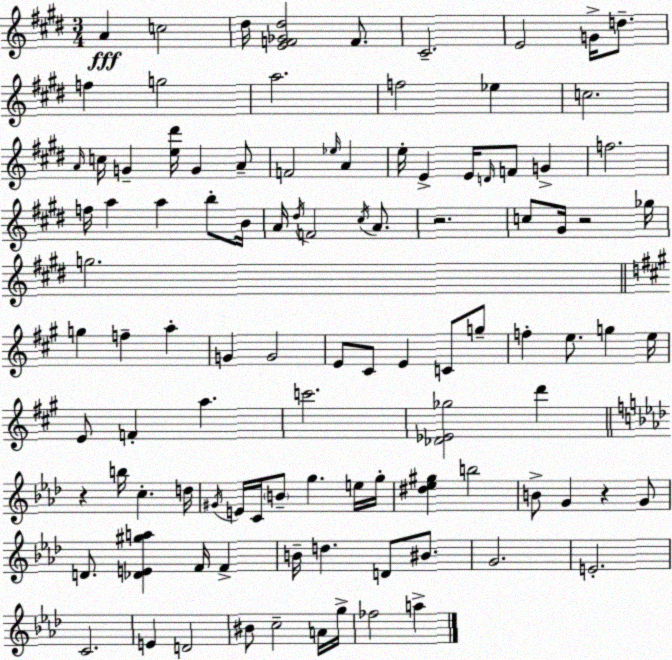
X:1
T:
M:3/4
L:1/8
K:E
!fff!A2 =c4 | d/2 [E=F_Gd]4 =F3/2 | !tenuto!C6 | E4 !accent!=G/2 !tenuto!=d3/2 |
=f2 =g4 | a6 | =f4 _e2 | =c6 |
{A/2} =c/2 !tenuto!=G2 [ed']/2 =G2 !tenuto!A | =F4 {_e/2} A2 | .e/2 !accent!E2 E/2 {=D/2} =F !accent!=G2 | =f6 |
=f/2 a2 a2 .b B/2 | A/2 {/d/2} =F4 {/c/2} A3/2 | z6 | =c G/2 z4 _g/2 |
=g6 ||
K:A
=g2 !tenuto!=f2 .a2 | =G2 =G4 | E C E2 =C !tenuto!=g | .=f2 e3/2 =g2 e/2 |
E .=F2 a3 | =c'6 | [_D_E_g]4 =d'2 ||
K:Ab
z2 =b/2 .c3 =d/2 | {/^G/2} =E/2 C/2 !tenuto!=B =g3 =e/2 .=g/2 | [^de^g]2 =b4 | !accent!=B G2 z2 G |
=D3/2 [_D=E^g=a]2 F/2 !accent!F2 | !tenuto!=B/2 =d3 =D ^B3/2 | G6 | .=E6 |
C6 | =E2 =D4 | ^B !tenuto!c4 =A/2 !accent!g/2 | _f4 !accent!=a2 |]